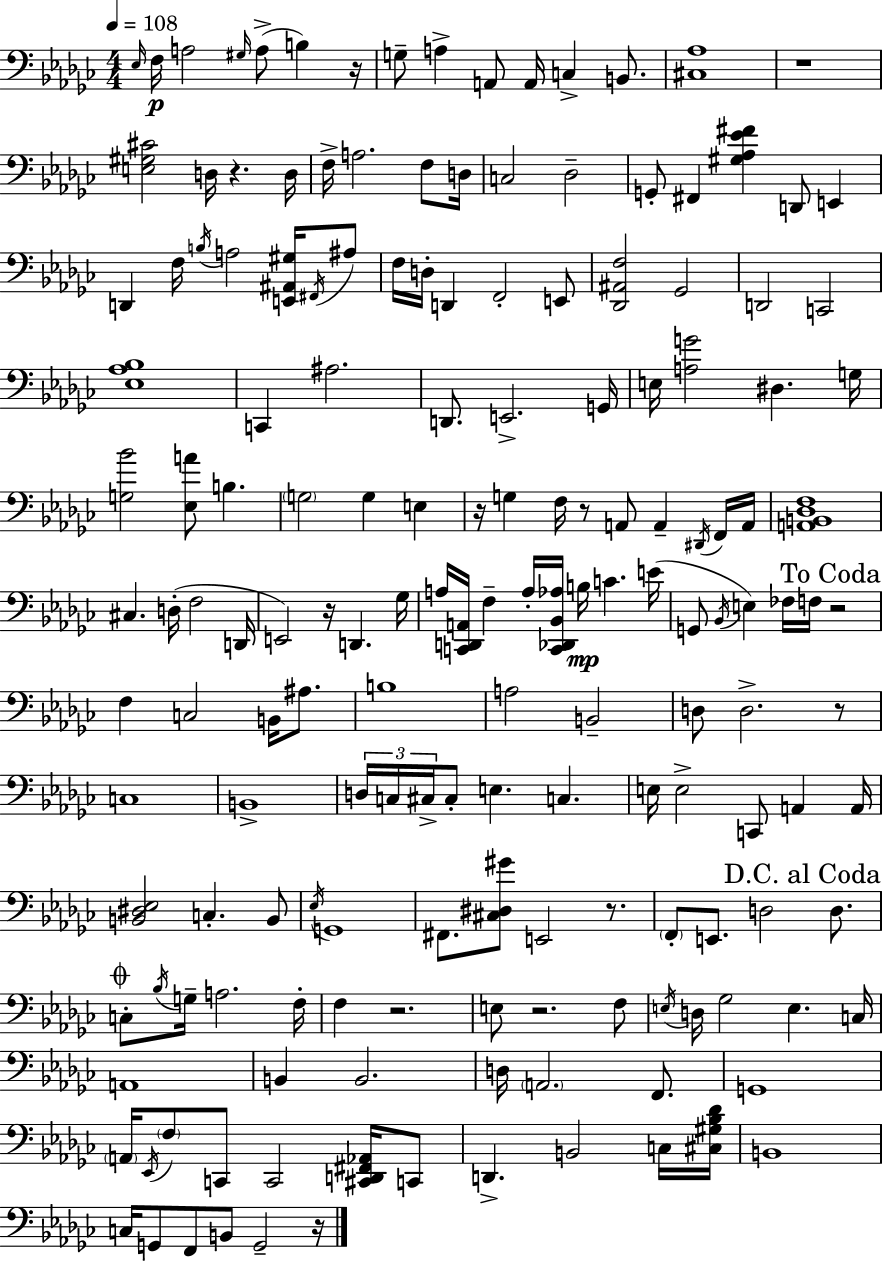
{Eb3/s} F3/s A3/h {G#3/s} A3/e B3/q R/s G3/e A3/q A2/e A2/s C3/q B2/e. [C#3,Ab3]/w R/w [E3,G#3,C#4]/h D3/s R/q. D3/s F3/s A3/h. F3/e D3/s C3/h Db3/h G2/e F#2/q [G#3,Ab3,Eb4,F#4]/q D2/e E2/q D2/q F3/s {B3/s} A3/h [E2,A#2,G#3]/s {F#2/s} A#3/e F3/s D3/s D2/q F2/h E2/e [Db2,A#2,F3]/h Gb2/h D2/h C2/h [Eb3,Ab3,Bb3]/w C2/q A#3/h. D2/e. E2/h. G2/s E3/s [A3,G4]/h D#3/q. G3/s [G3,Bb4]/h [Eb3,A4]/e B3/q. G3/h G3/q E3/q R/s G3/q F3/s R/e A2/e A2/q {D#2/s} F2/s A2/s [A2,B2,Db3,F3]/w C#3/q. D3/s F3/h D2/s E2/h R/s D2/q. Gb3/s A3/s [C2,D2,A2]/s F3/q A3/s [C2,Db2,Bb2,Ab3]/s B3/s C4/q. E4/s G2/e {Bb2/s} E3/q Fb3/s F3/s R/h F3/q C3/h B2/s A#3/e. B3/w A3/h B2/h D3/e D3/h. R/e C3/w B2/w 3(D3/s C3/s C#3/s) C#3/e E3/q. C3/q. E3/s E3/h C2/e A2/q A2/s [B2,D#3,Eb3]/h C3/q. B2/e {Eb3/s} G2/w F#2/e. [C#3,D#3,G#4]/e E2/h R/e. F2/e E2/e. D3/h D3/e. C3/e {Bb3/s} G3/s A3/h. F3/s F3/q R/h. E3/e R/h. F3/e {E3/s} D3/s Gb3/h E3/q. C3/s A2/w B2/q B2/h. D3/s A2/h. F2/e. G2/w A2/s {Eb2/s} F3/e C2/e C2/h [C#2,D2,F#2,Ab2]/s C2/e D2/q. B2/h C3/s [C#3,G#3,Bb3,Db4]/s B2/w C3/s G2/e F2/e B2/e G2/h R/s